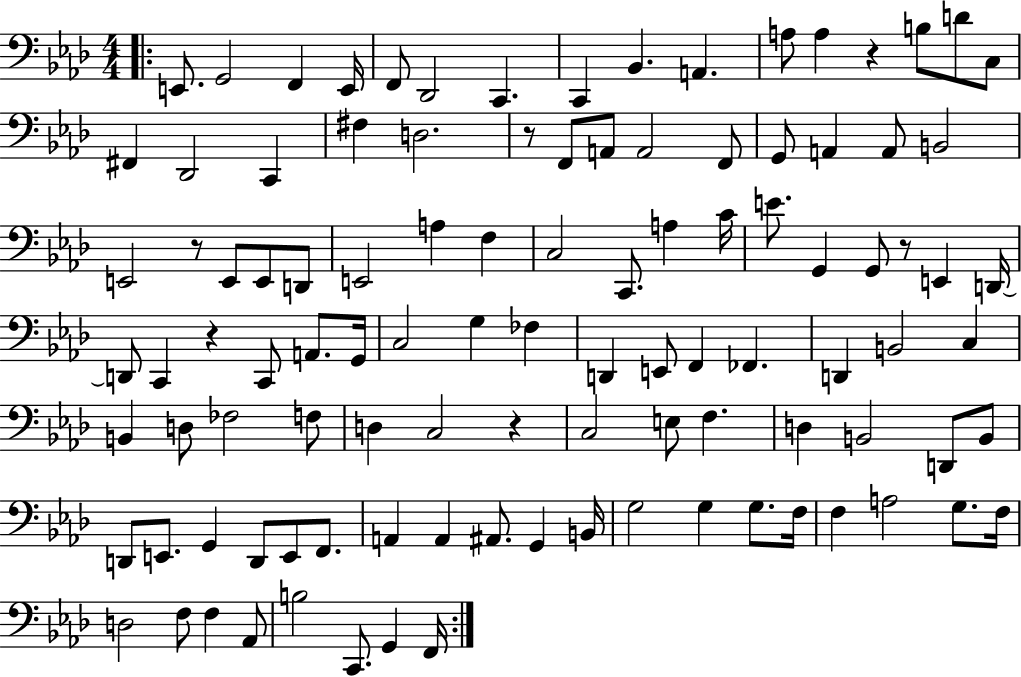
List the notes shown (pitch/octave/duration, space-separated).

E2/e. G2/h F2/q E2/s F2/e Db2/h C2/q. C2/q Bb2/q. A2/q. A3/e A3/q R/q B3/e D4/e C3/e F#2/q Db2/h C2/q F#3/q D3/h. R/e F2/e A2/e A2/h F2/e G2/e A2/q A2/e B2/h E2/h R/e E2/e E2/e D2/e E2/h A3/q F3/q C3/h C2/e. A3/q C4/s E4/e. G2/q G2/e R/e E2/q D2/s D2/e C2/q R/q C2/e A2/e. G2/s C3/h G3/q Fb3/q D2/q E2/e F2/q Fb2/q. D2/q B2/h C3/q B2/q D3/e Fb3/h F3/e D3/q C3/h R/q C3/h E3/e F3/q. D3/q B2/h D2/e B2/e D2/e E2/e. G2/q D2/e E2/e F2/e. A2/q A2/q A#2/e. G2/q B2/s G3/h G3/q G3/e. F3/s F3/q A3/h G3/e. F3/s D3/h F3/e F3/q Ab2/e B3/h C2/e. G2/q F2/s